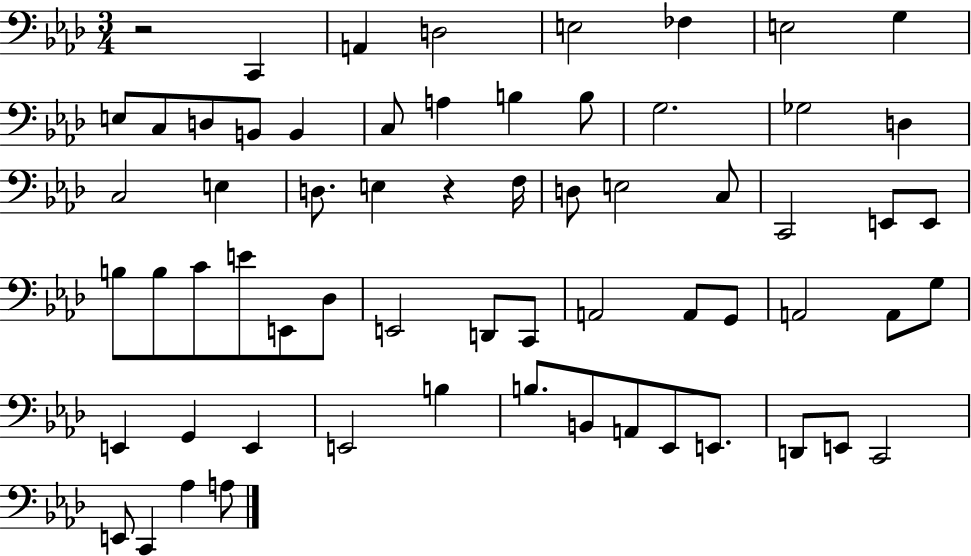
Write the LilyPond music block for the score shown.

{
  \clef bass
  \numericTimeSignature
  \time 3/4
  \key aes \major
  r2 c,4 | a,4 d2 | e2 fes4 | e2 g4 | \break e8 c8 d8 b,8 b,4 | c8 a4 b4 b8 | g2. | ges2 d4 | \break c2 e4 | d8. e4 r4 f16 | d8 e2 c8 | c,2 e,8 e,8 | \break b8 b8 c'8 e'8 e,8 des8 | e,2 d,8 c,8 | a,2 a,8 g,8 | a,2 a,8 g8 | \break e,4 g,4 e,4 | e,2 b4 | b8. b,8 a,8 ees,8 e,8. | d,8 e,8 c,2 | \break e,8 c,4 aes4 a8 | \bar "|."
}